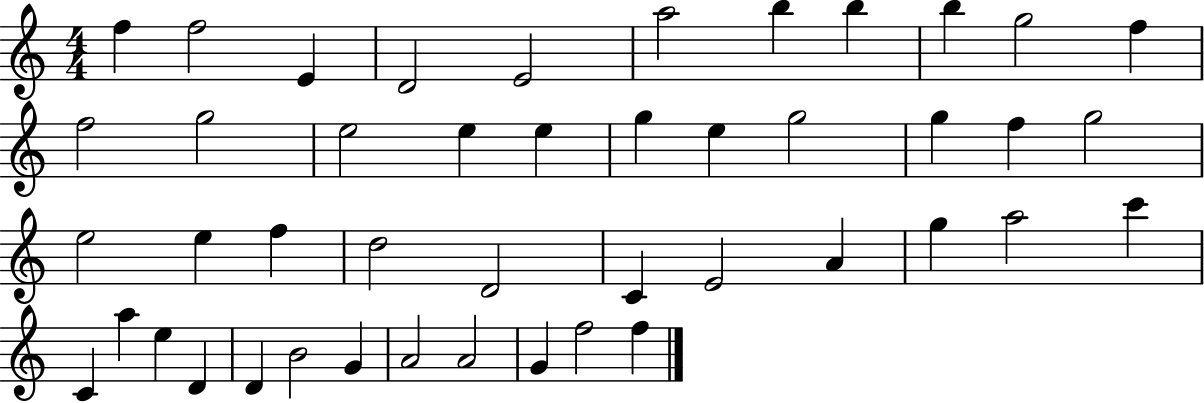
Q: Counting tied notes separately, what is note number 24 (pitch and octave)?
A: E5